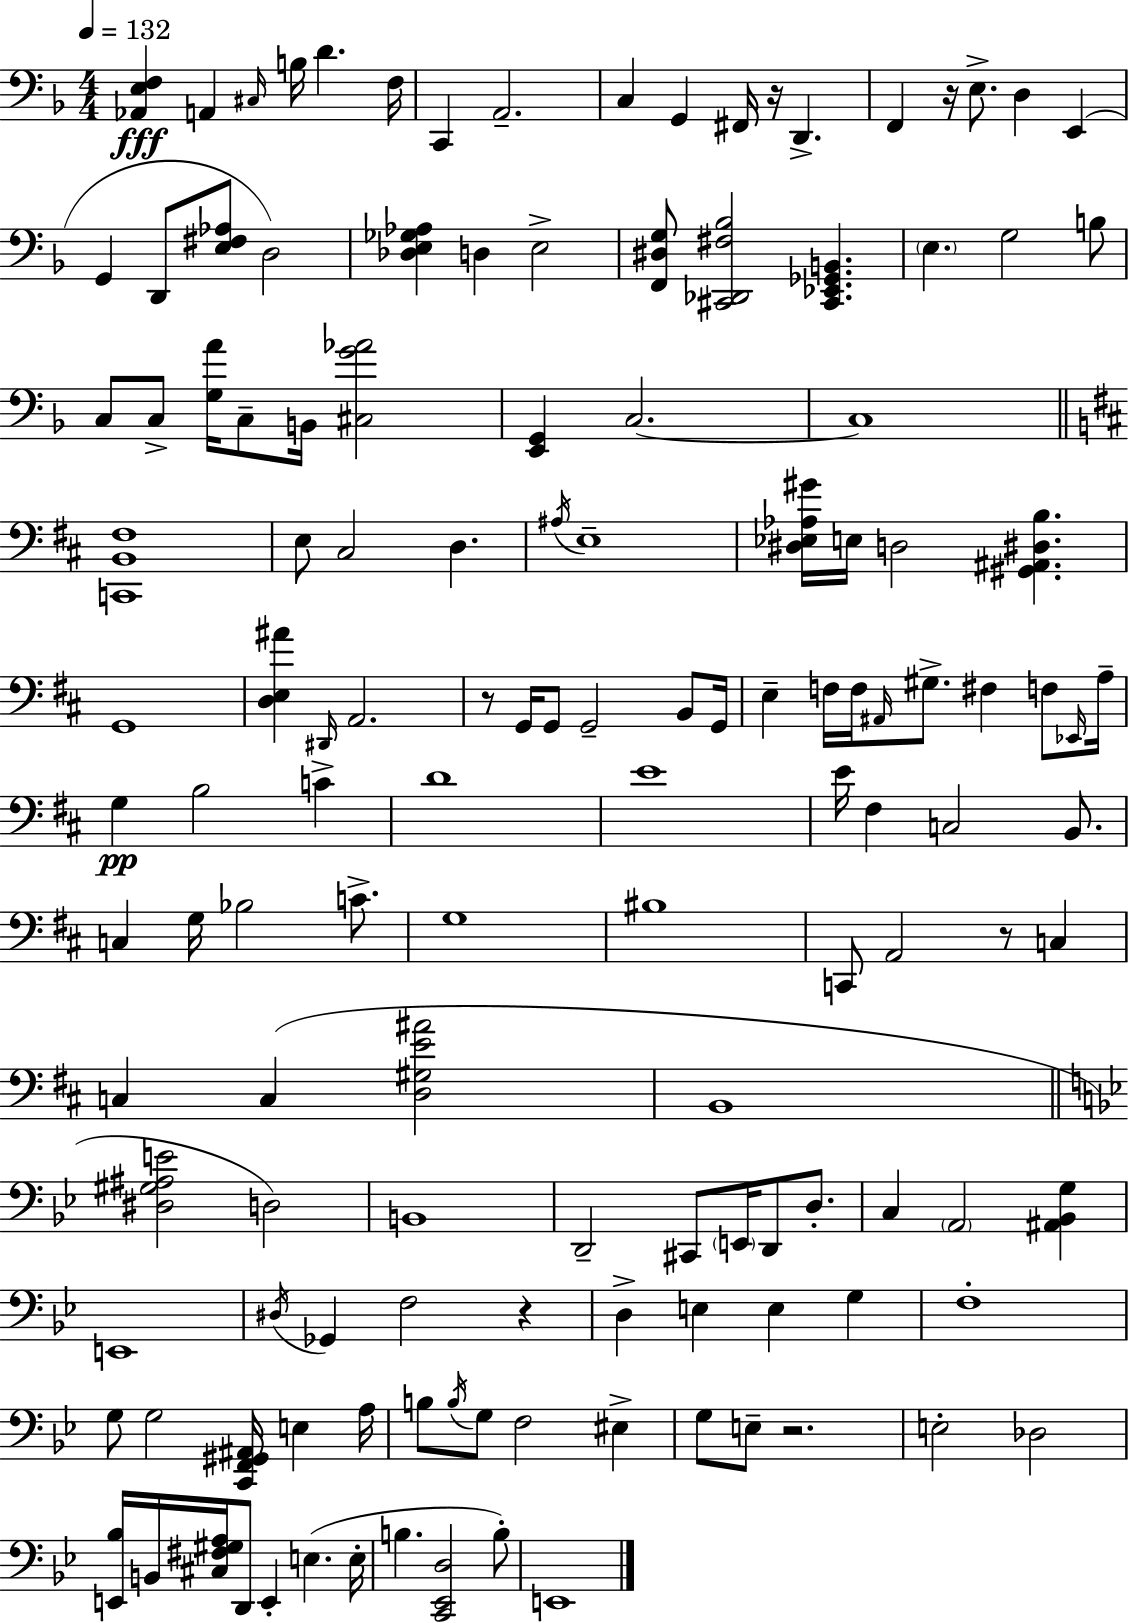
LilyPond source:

{
  \clef bass
  \numericTimeSignature
  \time 4/4
  \key d \minor
  \tempo 4 = 132
  <aes, e f>4\fff a,4 \grace { cis16 } b16 d'4. f16 | c,4 a,2.-- | c4 g,4 fis,16 r16 d,4.-> | f,4 r16 e8.-> d4 e,4( | \break g,4 d,8 <e fis aes>8 d2) | <des e ges aes>4 d4 e2-> | <f, dis g>8 <cis, des, fis bes>2 <cis, ees, ges, b,>4. | \parenthesize e4. g2 b8 | \break c8 c8-> <g a'>16 c8-- b,16 <cis g' aes'>2 | <e, g,>4 c2.~ | c1 | \bar "||" \break \key b \minor <c, b, fis>1 | e8 cis2 d4. | \acciaccatura { ais16 } e1-- | <dis ees aes gis'>16 e16 d2 <gis, ais, dis b>4. | \break g,1 | <d e ais'>4 \grace { dis,16 } a,2. | r8 g,16 g,8 g,2-- b,8 g,16 | e4-- f16 f16 \grace { ais,16 } gis8.-> fis4 f8 \grace { ees,16 } a16-- | \break g4\pp b2 c'4-> | d'1 | e'1 | e'16 fis4 c2 b,8. | \break c4 g16 bes2 c'8.-> | g1 | bis1 | c,8 a,2 r8 c4 | \break c4 c4( <d gis e' ais'>2 | b,1 | \bar "||" \break \key bes \major <dis gis ais e'>2 d2) | b,1 | d,2-- cis,8 \parenthesize e,16 d,8 d8.-. | c4 \parenthesize a,2 <ais, bes, g>4 | \break e,1 | \acciaccatura { dis16 } ges,4 f2 r4 | d4-> e4 e4 g4 | f1-. | \break g8 g2 <c, f, gis, ais,>16 e4 a16 | b8 \acciaccatura { b16 } g8 f2 eis4-> | g8 e8-- r2. | e2-. des2 | \break <e, bes>16 b,16 <cis fis gis a>16 d,8 e,4-. e4.( e16-. | b4. <c, ees, d>2 b8-.) | e,1 | \bar "|."
}